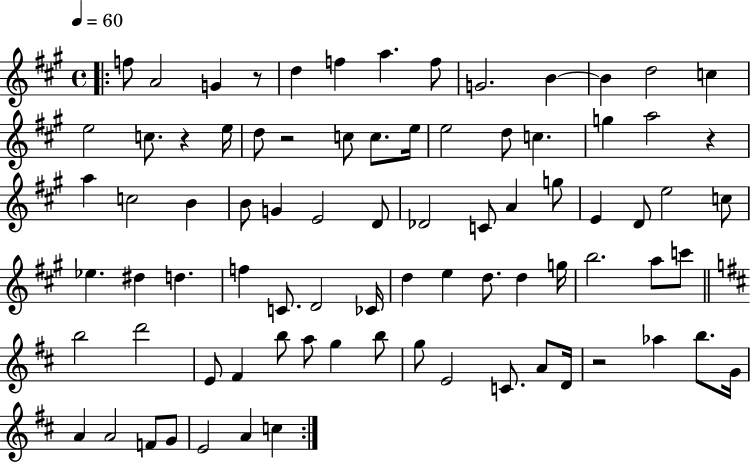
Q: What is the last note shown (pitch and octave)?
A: C5